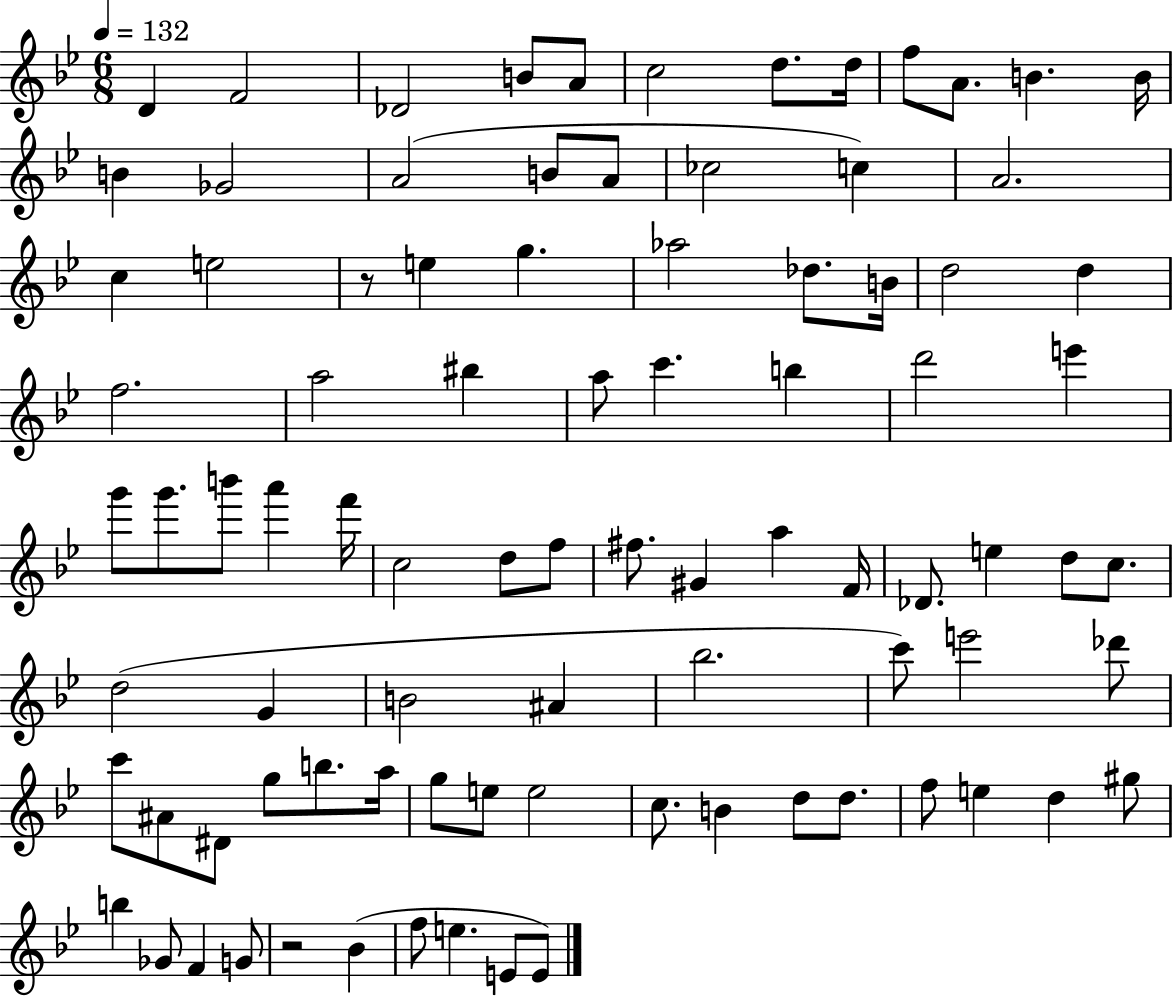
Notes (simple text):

D4/q F4/h Db4/h B4/e A4/e C5/h D5/e. D5/s F5/e A4/e. B4/q. B4/s B4/q Gb4/h A4/h B4/e A4/e Cb5/h C5/q A4/h. C5/q E5/h R/e E5/q G5/q. Ab5/h Db5/e. B4/s D5/h D5/q F5/h. A5/h B#5/q A5/e C6/q. B5/q D6/h E6/q G6/e G6/e. B6/e A6/q F6/s C5/h D5/e F5/e F#5/e. G#4/q A5/q F4/s Db4/e. E5/q D5/e C5/e. D5/h G4/q B4/h A#4/q Bb5/h. C6/e E6/h Db6/e C6/e A#4/e D#4/e G5/e B5/e. A5/s G5/e E5/e E5/h C5/e. B4/q D5/e D5/e. F5/e E5/q D5/q G#5/e B5/q Gb4/e F4/q G4/e R/h Bb4/q F5/e E5/q. E4/e E4/e